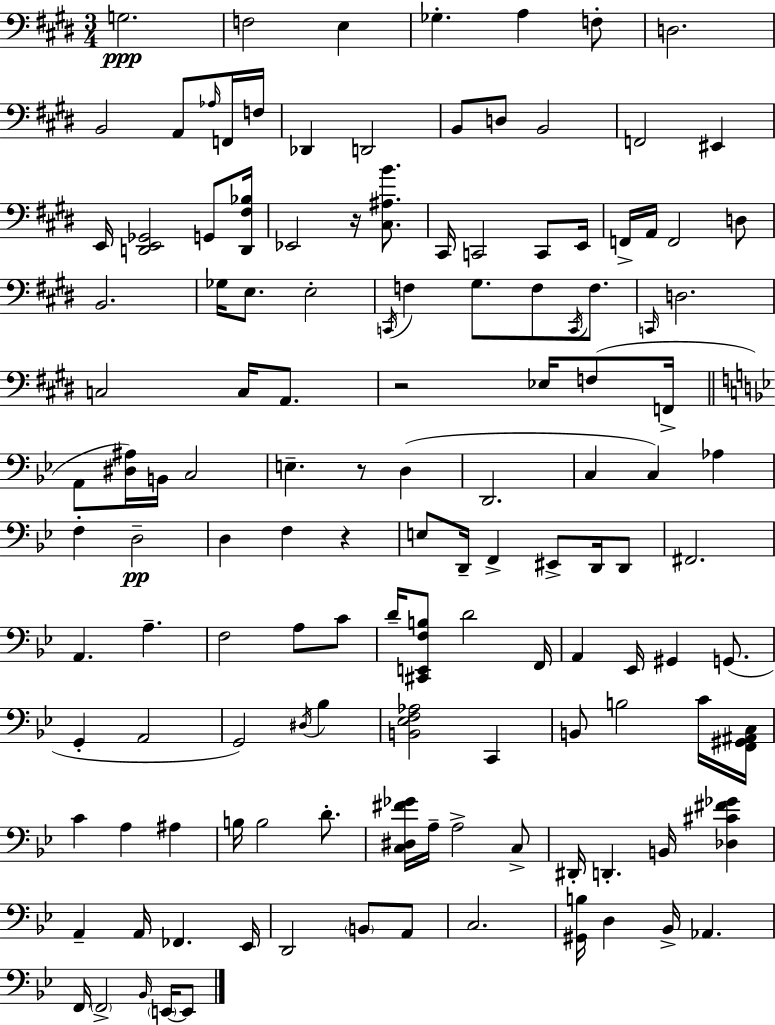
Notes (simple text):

G3/h. F3/h E3/q Gb3/q. A3/q F3/e D3/h. B2/h A2/e {Ab3/s} F2/s F3/s Db2/q D2/h B2/e D3/e B2/h F2/h E#2/q E2/s [D2,E2,Gb2]/h G2/e [D2,F#3,Bb3]/s Eb2/h R/s [C#3,A#3,B4]/e. C#2/s C2/h C2/e E2/s F2/s A2/s F2/h D3/e B2/h. Gb3/s E3/e. E3/h {C2/s} F3/q G#3/e. F3/e {C2/s} F3/e. {C2/s} D3/h. C3/h C3/s A2/e. R/h Eb3/s F3/e F2/s A2/e [D#3,A#3]/s B2/s C3/h E3/q. R/e D3/q D2/h. C3/q C3/q Ab3/q F3/q D3/h D3/q F3/q R/q E3/e D2/s F2/q E#2/e D2/s D2/e F#2/h. A2/q. A3/q. F3/h A3/e C4/e D4/s [C#2,E2,F3,B3]/e D4/h F2/s A2/q Eb2/s G#2/q G2/e. G2/q A2/h G2/h {D#3/s} Bb3/q [B2,Eb3,F3,Ab3]/h C2/q B2/e B3/h C4/s [F2,G#2,A#2,C3]/s C4/q A3/q A#3/q B3/s B3/h D4/e. [C3,D#3,F#4,Gb4]/s A3/s A3/h C3/e D#2/s D2/q. B2/s [Db3,C#4,F#4,Gb4]/q A2/q A2/s Fb2/q. Eb2/s D2/h B2/e A2/e C3/h. [G#2,B3]/s D3/q Bb2/s Ab2/q. F2/s F2/h {Bb2/s} E2/s E2/e